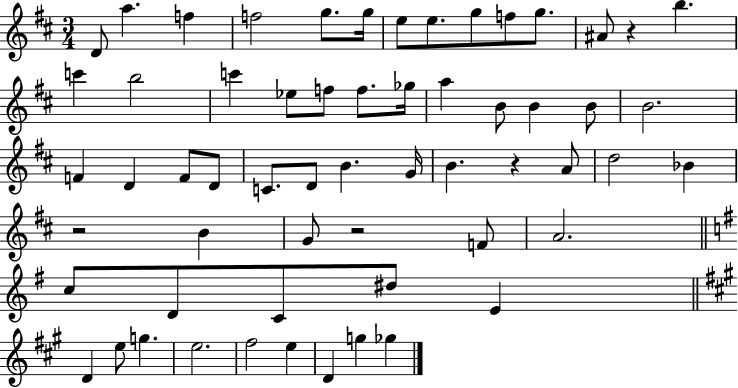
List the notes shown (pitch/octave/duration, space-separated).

D4/e A5/q. F5/q F5/h G5/e. G5/s E5/e E5/e. G5/e F5/e G5/e. A#4/e R/q B5/q. C6/q B5/h C6/q Eb5/e F5/e F5/e. Gb5/s A5/q B4/e B4/q B4/e B4/h. F4/q D4/q F4/e D4/e C4/e. D4/e B4/q. G4/s B4/q. R/q A4/e D5/h Bb4/q R/h B4/q G4/e R/h F4/e A4/h. C5/e D4/e C4/e D#5/e E4/q D4/q E5/e G5/q. E5/h. F#5/h E5/q D4/q G5/q Gb5/q